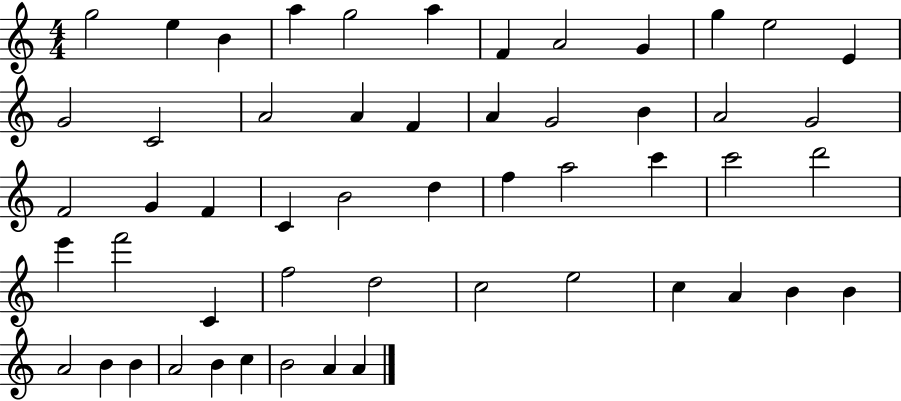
G5/h E5/q B4/q A5/q G5/h A5/q F4/q A4/h G4/q G5/q E5/h E4/q G4/h C4/h A4/h A4/q F4/q A4/q G4/h B4/q A4/h G4/h F4/h G4/q F4/q C4/q B4/h D5/q F5/q A5/h C6/q C6/h D6/h E6/q F6/h C4/q F5/h D5/h C5/h E5/h C5/q A4/q B4/q B4/q A4/h B4/q B4/q A4/h B4/q C5/q B4/h A4/q A4/q